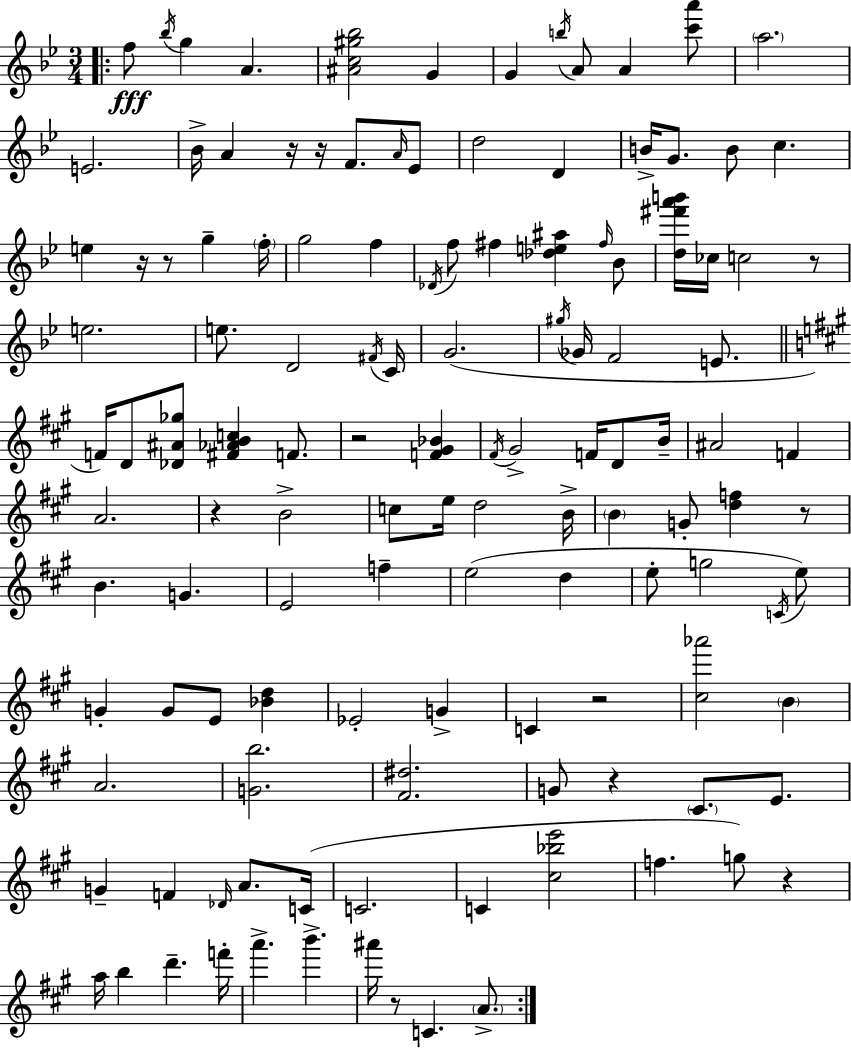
F5/e {Bb5/s} G5/q A4/q. [A#4,C5,G#5,Bb5]/h G4/q G4/q {B5/s} A4/e A4/q [C6,A6]/e A5/h. E4/h. Bb4/s A4/q R/s R/s F4/e. {A4/s} Eb4/e D5/h D4/q B4/s G4/e. B4/e C5/q. E5/q R/s R/e G5/q F5/s G5/h F5/q {Db4/s} F5/e F#5/q [Db5,E5,A#5]/q {F#5/s} Bb4/e [D5,F#6,A6,B6]/s Cb5/s C5/h R/e E5/h. E5/e. D4/h {F#4/s} C4/s G4/h. {G#5/s} Gb4/s F4/h E4/e. F4/s D4/e [Db4,A#4,Gb5]/e [F#4,Ab4,B4,C5]/q F4/e. R/h [F4,G#4,Bb4]/q {F#4/s} G#4/h F4/s D4/e B4/s A#4/h F4/q A4/h. R/q B4/h C5/e E5/s D5/h B4/s B4/q G4/e [D5,F5]/q R/e B4/q. G4/q. E4/h F5/q E5/h D5/q E5/e G5/h {C4/s} E5/e G4/q G4/e E4/e [Bb4,D5]/q Eb4/h G4/q C4/q R/h [C#5,Ab6]/h B4/q A4/h. [G4,B5]/h. [F#4,D#5]/h. G4/e R/q C#4/e. E4/e. G4/q F4/q {Db4/s} A4/e. C4/s C4/h. C4/q [C#5,Bb5,E6]/h F5/q. G5/e R/q A5/s B5/q D6/q. F6/s A6/q. B6/q. A#6/s R/e C4/q. A4/e.